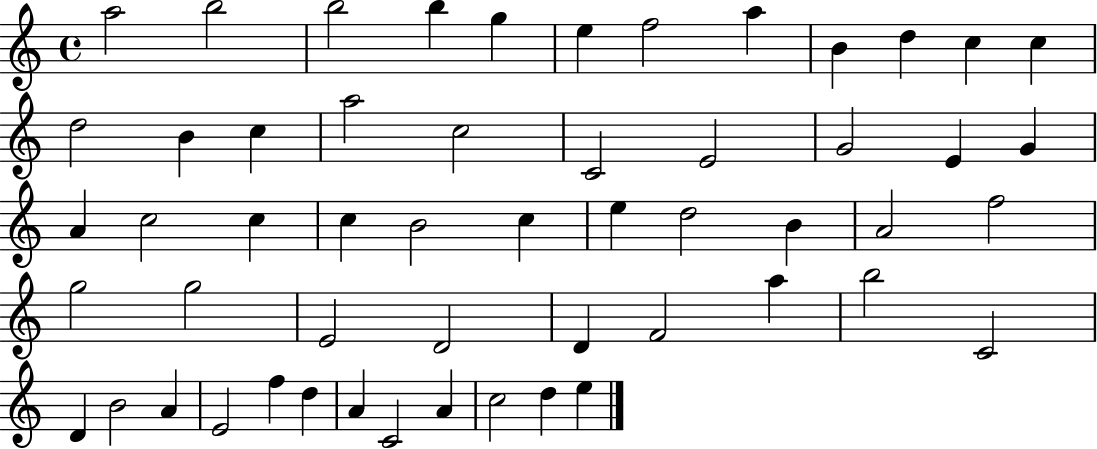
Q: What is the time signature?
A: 4/4